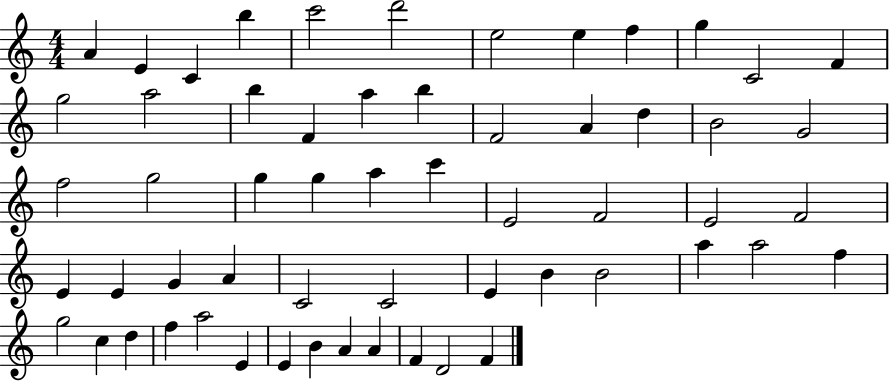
A4/q E4/q C4/q B5/q C6/h D6/h E5/h E5/q F5/q G5/q C4/h F4/q G5/h A5/h B5/q F4/q A5/q B5/q F4/h A4/q D5/q B4/h G4/h F5/h G5/h G5/q G5/q A5/q C6/q E4/h F4/h E4/h F4/h E4/q E4/q G4/q A4/q C4/h C4/h E4/q B4/q B4/h A5/q A5/h F5/q G5/h C5/q D5/q F5/q A5/h E4/q E4/q B4/q A4/q A4/q F4/q D4/h F4/q